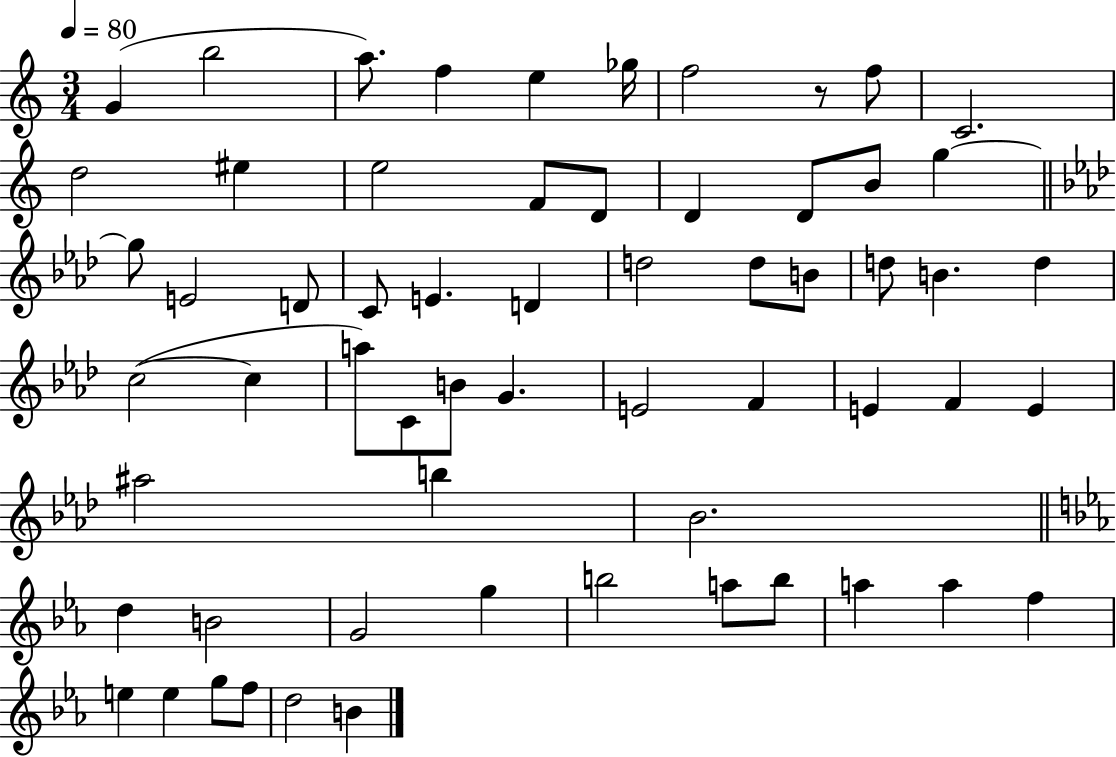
G4/q B5/h A5/e. F5/q E5/q Gb5/s F5/h R/e F5/e C4/h. D5/h E#5/q E5/h F4/e D4/e D4/q D4/e B4/e G5/q G5/e E4/h D4/e C4/e E4/q. D4/q D5/h D5/e B4/e D5/e B4/q. D5/q C5/h C5/q A5/e C4/e B4/e G4/q. E4/h F4/q E4/q F4/q E4/q A#5/h B5/q Bb4/h. D5/q B4/h G4/h G5/q B5/h A5/e B5/e A5/q A5/q F5/q E5/q E5/q G5/e F5/e D5/h B4/q